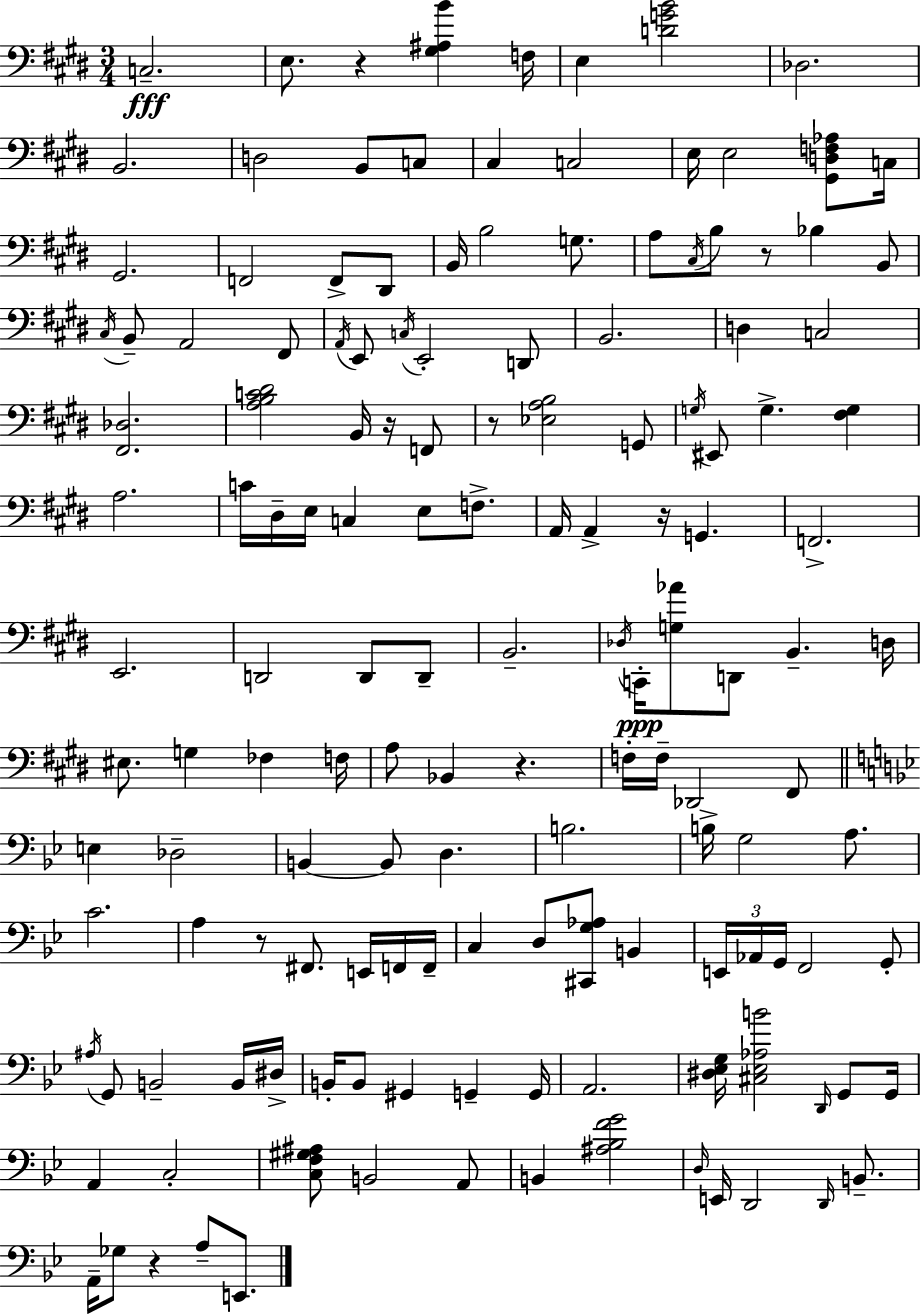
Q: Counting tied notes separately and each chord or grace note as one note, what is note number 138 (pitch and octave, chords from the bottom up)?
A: A3